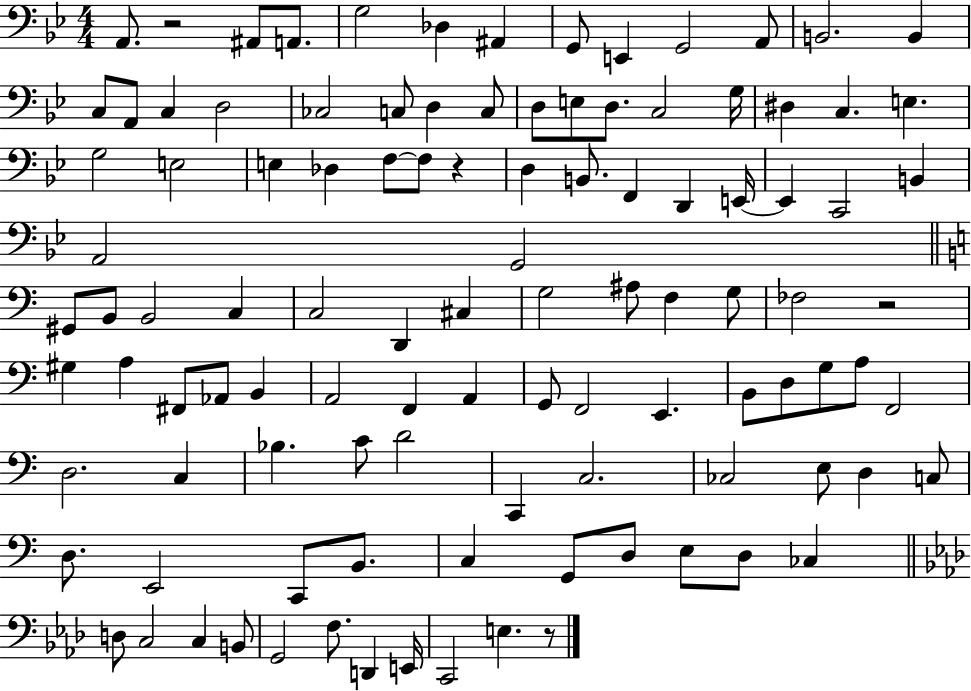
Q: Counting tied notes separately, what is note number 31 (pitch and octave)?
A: E3